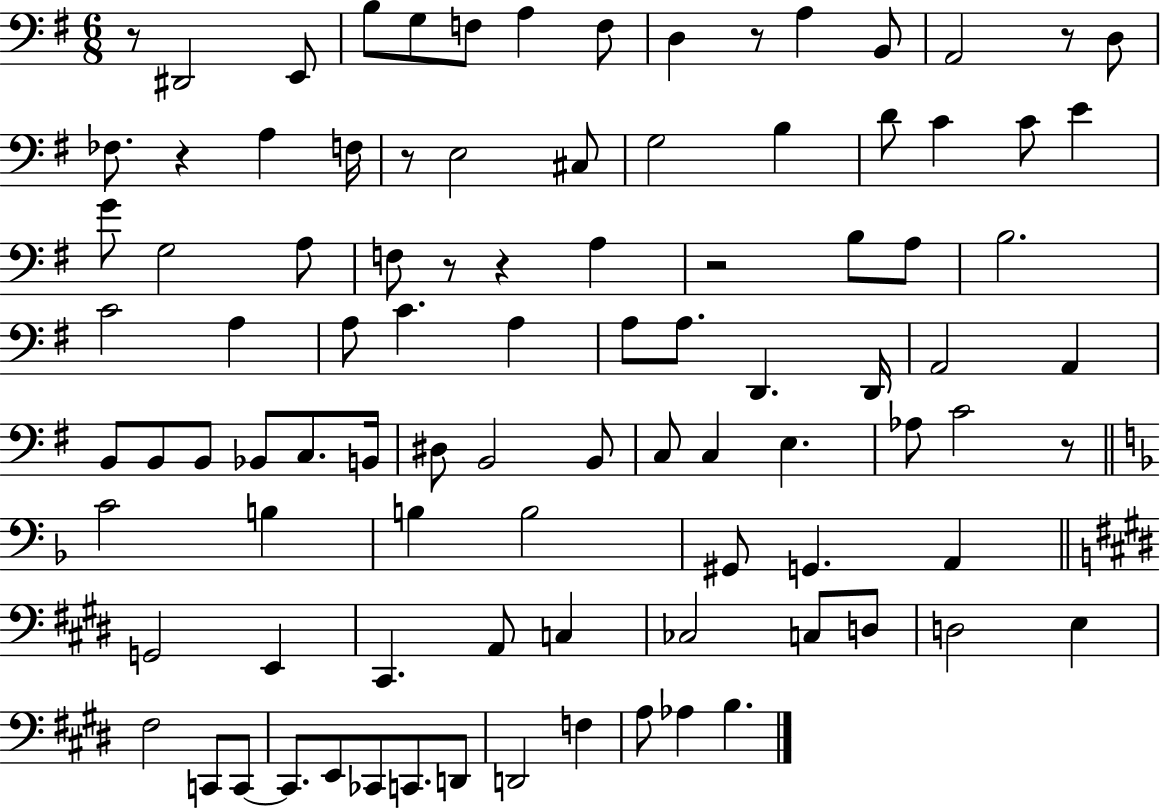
{
  \clef bass
  \numericTimeSignature
  \time 6/8
  \key g \major
  r8 dis,2 e,8 | b8 g8 f8 a4 f8 | d4 r8 a4 b,8 | a,2 r8 d8 | \break fes8. r4 a4 f16 | r8 e2 cis8 | g2 b4 | d'8 c'4 c'8 e'4 | \break g'8 g2 a8 | f8 r8 r4 a4 | r2 b8 a8 | b2. | \break c'2 a4 | a8 c'4. a4 | a8 a8. d,4. d,16 | a,2 a,4 | \break b,8 b,8 b,8 bes,8 c8. b,16 | dis8 b,2 b,8 | c8 c4 e4. | aes8 c'2 r8 | \break \bar "||" \break \key f \major c'2 b4 | b4 b2 | gis,8 g,4. a,4 | \bar "||" \break \key e \major g,2 e,4 | cis,4. a,8 c4 | ces2 c8 d8 | d2 e4 | \break fis2 c,8 c,8~ | c,8. e,8 ces,8 c,8. d,8 | d,2 f4 | a8 aes4 b4. | \break \bar "|."
}